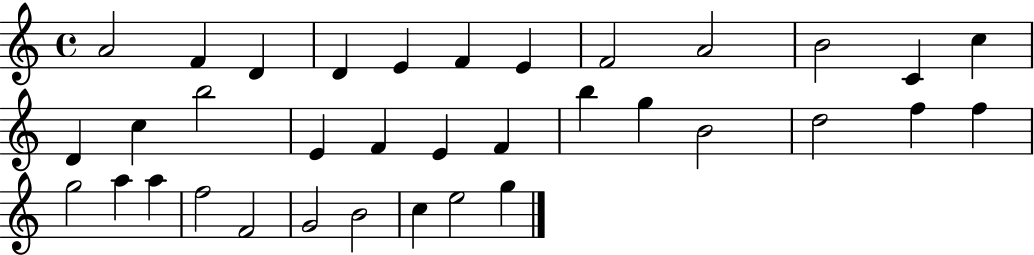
{
  \clef treble
  \time 4/4
  \defaultTimeSignature
  \key c \major
  a'2 f'4 d'4 | d'4 e'4 f'4 e'4 | f'2 a'2 | b'2 c'4 c''4 | \break d'4 c''4 b''2 | e'4 f'4 e'4 f'4 | b''4 g''4 b'2 | d''2 f''4 f''4 | \break g''2 a''4 a''4 | f''2 f'2 | g'2 b'2 | c''4 e''2 g''4 | \break \bar "|."
}